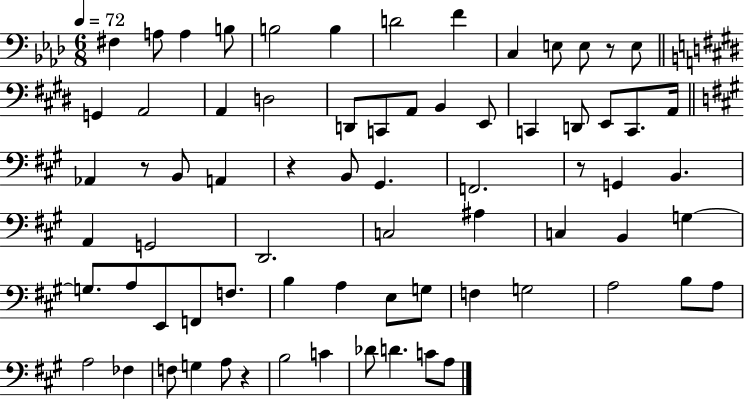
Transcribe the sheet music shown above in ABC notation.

X:1
T:
M:6/8
L:1/8
Q:1/4=72
K:Ab clef=bass
^F,2 =A, =A,2 =B, | =B,4 =B,2 | =D4 F2 | C,2 =E, =E, z =E, ||
K:E clef=bass
=G,,2 A,,4 | A,,2 =D,4 | =D,, =C,, A,, B,,2 E,, | =C,,2 =D,, E,, =C,,3/2 A,,/2 ||
K:A clef=bass
_A,,2 z B,, =A,,2 | z2 B,, G,,3 | =F,,6 | z =G,,2 B,,3 |
A,,2 =G,,4 | D,,6 | =C,4 ^A,2 | =C,2 B,,2 =G,2- |
=G,3/2 A, E,, =F,, =F,3/2 | B,2 A,2 E, =G, | =F,2 =G,4 | A,4 B, A, |
A,4 _F,2 | =F, =G,2 A, z2 | B,4 =C2 | _D =D3 =C A, |]